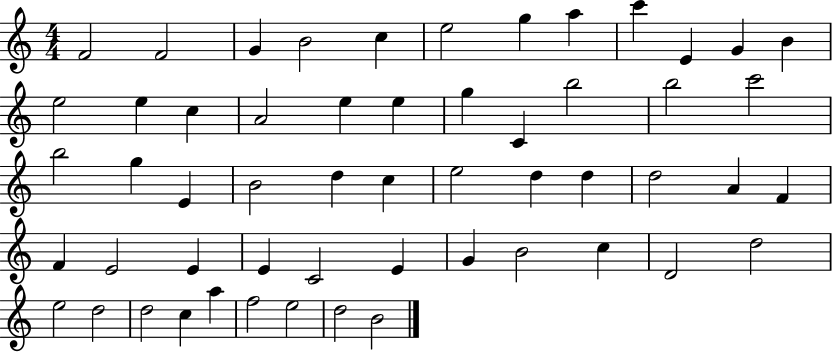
F4/h F4/h G4/q B4/h C5/q E5/h G5/q A5/q C6/q E4/q G4/q B4/q E5/h E5/q C5/q A4/h E5/q E5/q G5/q C4/q B5/h B5/h C6/h B5/h G5/q E4/q B4/h D5/q C5/q E5/h D5/q D5/q D5/h A4/q F4/q F4/q E4/h E4/q E4/q C4/h E4/q G4/q B4/h C5/q D4/h D5/h E5/h D5/h D5/h C5/q A5/q F5/h E5/h D5/h B4/h